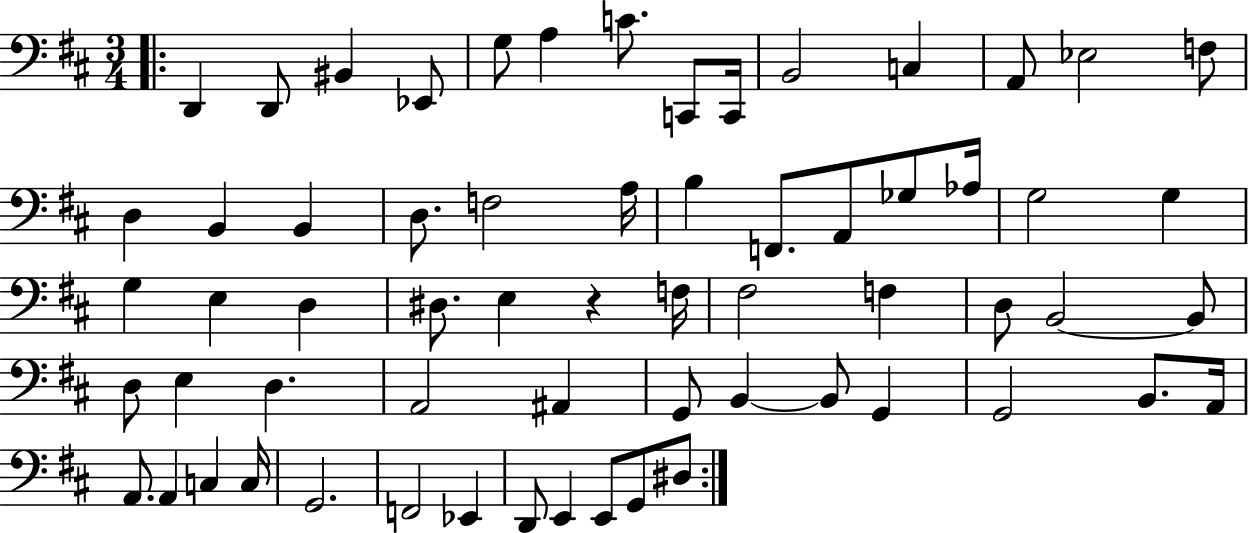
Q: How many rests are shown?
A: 1